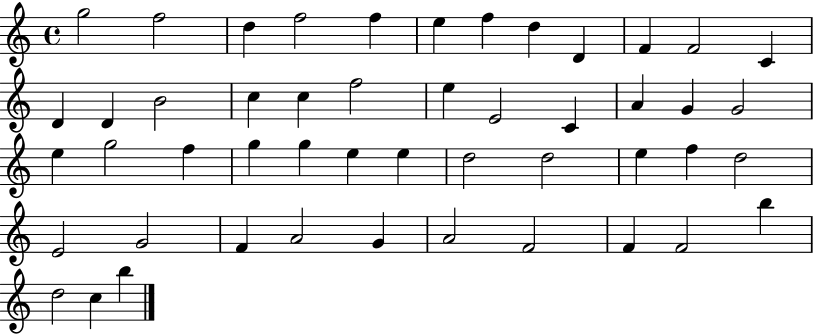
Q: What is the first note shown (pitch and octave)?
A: G5